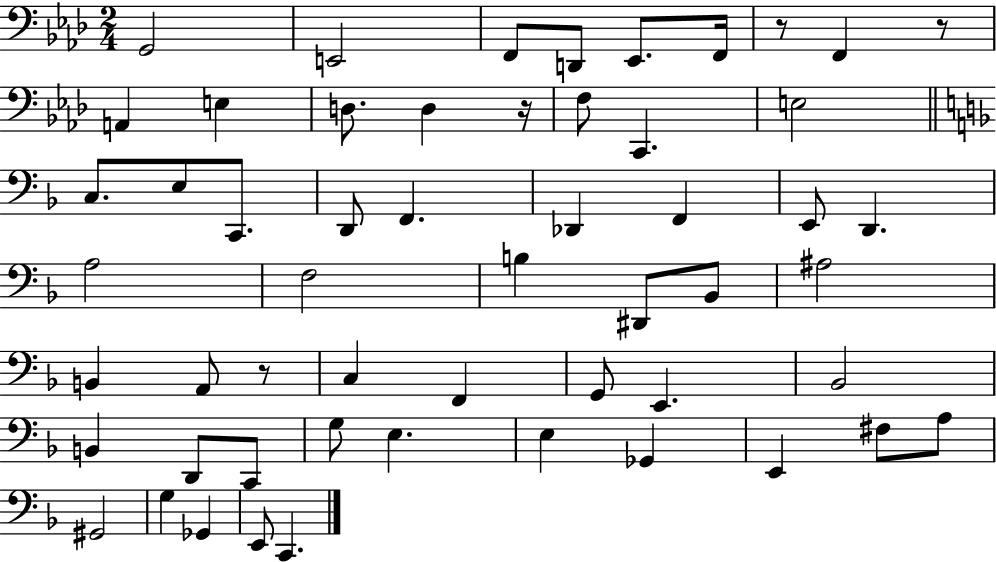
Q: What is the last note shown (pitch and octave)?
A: C2